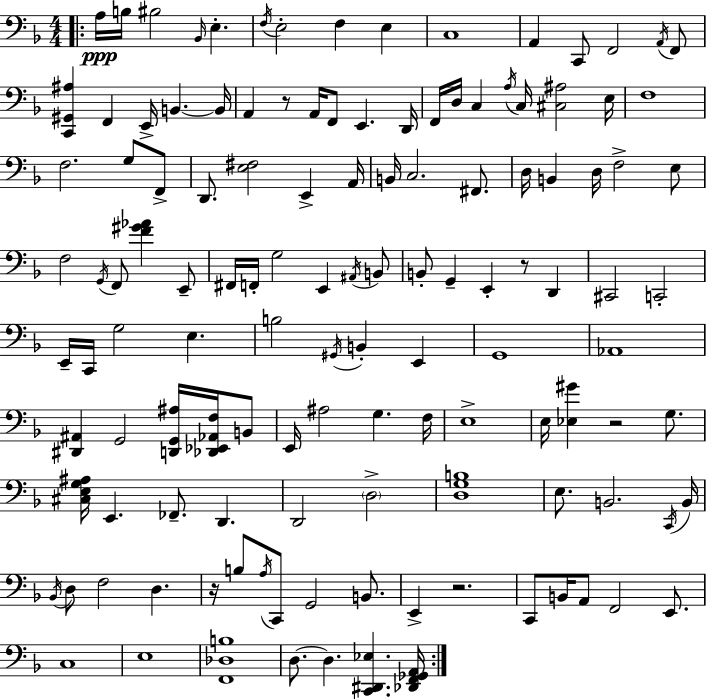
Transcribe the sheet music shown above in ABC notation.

X:1
T:
M:4/4
L:1/8
K:Dm clef=bass
|: !ppp!A,/2 =B,/2 ^B,4 {_B,,/2} .E,3 | {/F,/2} .E,4 F,2 E,2 | C,8 | A,,2 C,, F,,4 {/A,,/2} F,, |
[C,,^G,,^A,]2 F,,2 !accent!E,,/2 =B,,3- =B,,/2 | A,,2 z A,,/2 F,, E,,3 D,,/2 | F,,/2 D,/2 C,2 {/A,/2} C,/2 [^C,^A,]4 E,/2 | F,8 |
F,6 G, !accent!F,, | D,,3/2 [E,^F,]4 !accent!E,,2 A,,/2 | =B,,/2 C,6 ^F,,3/2 | D,/2 =B,,2 D,/2 !accent!F,4 E, |
F,4 {/G,,/2} F,, [F^G_A]2 !tenuto!E,, | ^F,,/2 .=F,,/2 G,4 E,,2 {/^A,,/2} =B,, | .=B,, !tenuto!G,,2 .E,,2 z D,,2 | ^C,,4 .=C,,4 |
!tenuto!E,,/2 C,,/2 G,4 E,3 | =B,4 {/^G,,/2} .=B,,2 E,,2 | G,,8 | _A,,8 |
[^D,,^A,,]2 G,,4 [=D,,G,,^A,]/2 [_D,,_E,,_A,,F,]/2 =B,, | E,,/2 ^A,4 G,3 F,/2 | !accent!E,8 | E,/2 [_E,^G]2 z4 =G,3/2 |
[^C,E,G,^A,]/2 E,,3 !tenuto!_F,,3/2 D,,3 | D,,4 !accent!D,4 | [D,G,=B,]8 | E,3/2 =B,,6 {/C,,/2} =B,,/2 |
{/B,,/2} D, F,4 D,3 | z/2 =B, {/A,/2} C,, G,,4 =B,,3/2 | !accent!E,,2 z6 | C,, =B,,/2 A,, F,,4 E,,3/2 |
C,8 | E,8 | [F,,_D,=B,]8 | D,3/2- D,3 [C,,^D,,_E,]3 [_D,,F,,_G,,A,,]/2 :|